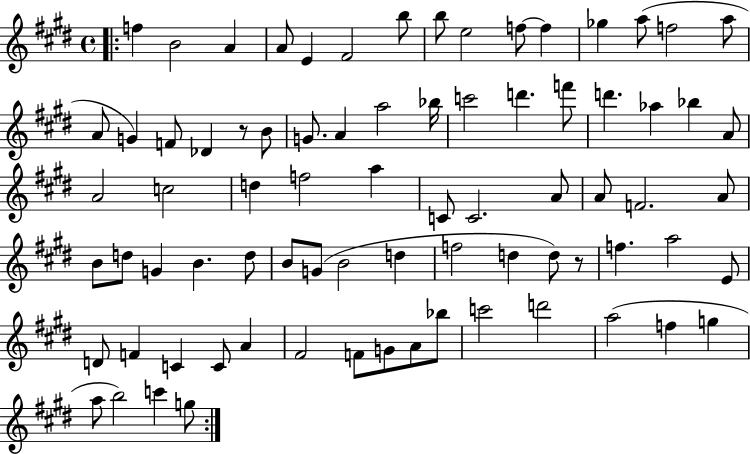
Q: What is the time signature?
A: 4/4